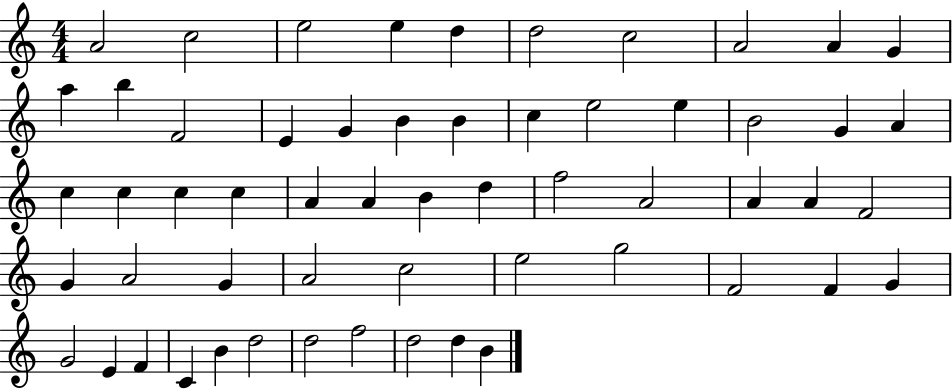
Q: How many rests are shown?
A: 0